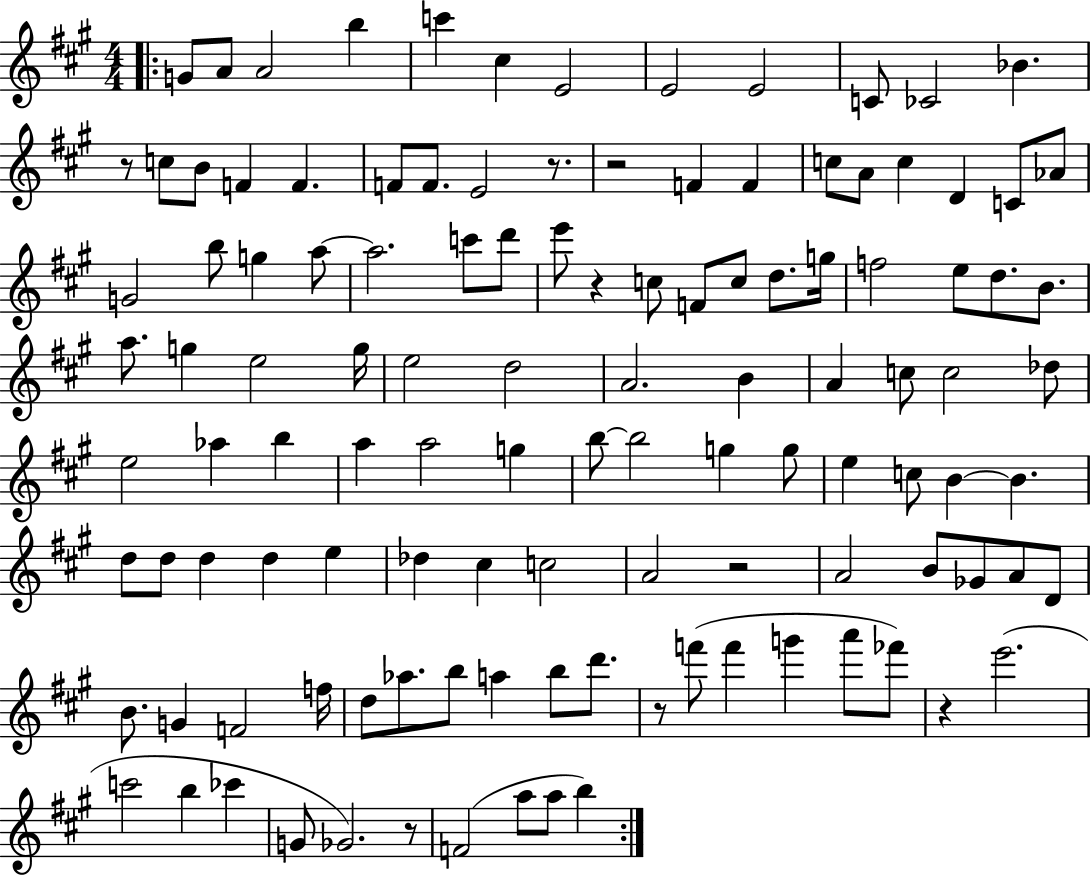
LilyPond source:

{
  \clef treble
  \numericTimeSignature
  \time 4/4
  \key a \major
  \repeat volta 2 { \bar ".|:" g'8 a'8 a'2 b''4 | c'''4 cis''4 e'2 | e'2 e'2 | c'8 ces'2 bes'4. | \break r8 c''8 b'8 f'4 f'4. | f'8 f'8. e'2 r8. | r2 f'4 f'4 | c''8 a'8 c''4 d'4 c'8 aes'8 | \break g'2 b''8 g''4 a''8~ | a''2. c'''8 d'''8 | e'''8 r4 c''8 f'8 c''8 d''8. g''16 | f''2 e''8 d''8. b'8. | \break a''8. g''4 e''2 g''16 | e''2 d''2 | a'2. b'4 | a'4 c''8 c''2 des''8 | \break e''2 aes''4 b''4 | a''4 a''2 g''4 | b''8~ b''2 g''4 g''8 | e''4 c''8 b'4~ b'4. | \break d''8 d''8 d''4 d''4 e''4 | des''4 cis''4 c''2 | a'2 r2 | a'2 b'8 ges'8 a'8 d'8 | \break b'8. g'4 f'2 f''16 | d''8 aes''8. b''8 a''4 b''8 d'''8. | r8 f'''8( f'''4 g'''4 a'''8 fes'''8) | r4 e'''2.( | \break c'''2 b''4 ces'''4 | g'8 ges'2.) r8 | f'2( a''8 a''8 b''4) | }
}